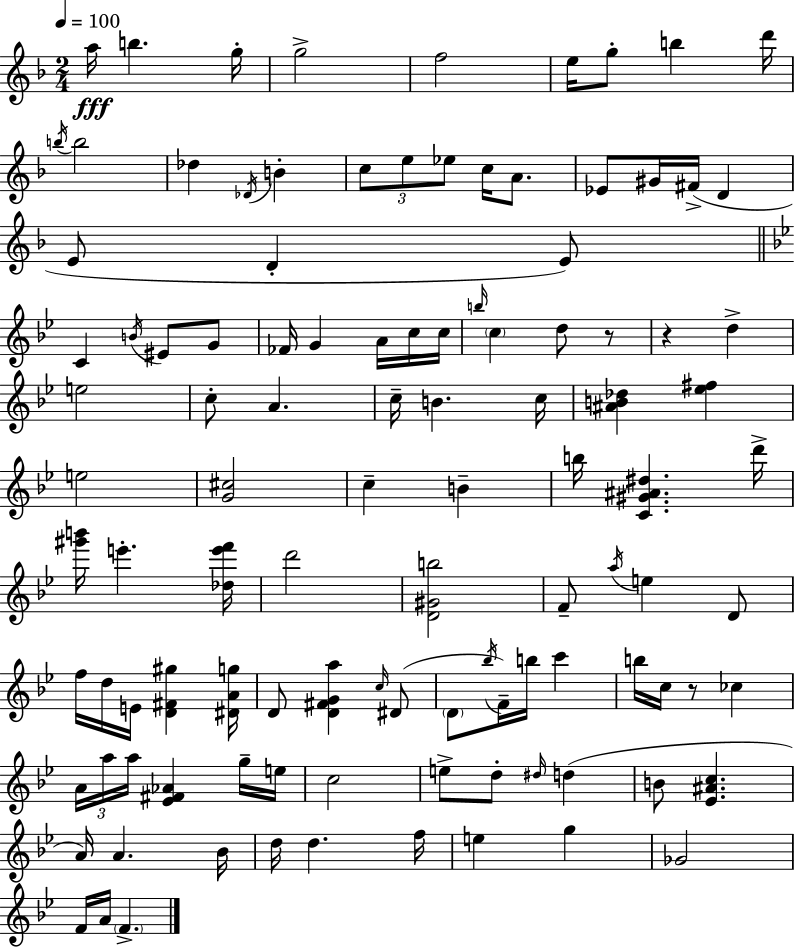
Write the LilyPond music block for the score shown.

{
  \clef treble
  \numericTimeSignature
  \time 2/4
  \key d \minor
  \tempo 4 = 100
  a''16\fff b''4. g''16-. | g''2-> | f''2 | e''16 g''8-. b''4 d'''16 | \break \acciaccatura { b''16 } b''2 | des''4 \acciaccatura { des'16 } b'4-. | \tuplet 3/2 { c''8 e''8 ees''8 } c''16 a'8. | ees'8 gis'16 fis'16->( d'4 | \break e'8 d'4-. e'8) | \bar "||" \break \key bes \major c'4 \acciaccatura { b'16 } eis'8 g'8 | fes'16 g'4 a'16 c''16 c''16 | \grace { b''16 } \parenthesize c''4 d''8 r8 | r4 d''4-> | \break e''2 | c''8-. a'4. | c''16-- b'4. c''16 | <ais' b' des''>4 <ees'' fis''>4 | \break e''2 | <g' cis''>2 | c''4-- b'4-- | b''16 <c' gis' ais' dis''>4. d'''16-> | \break <gis''' b'''>16 e'''4.-. <des'' e''' f'''>16 | d'''2 | <d' gis' b''>2 | f'8-- \acciaccatura { a''16 } e''4 d'8 | \break f''16 d''16 e'16 <d' fis' gis''>4 <dis' a' g''>16 | d'8 <d' fis' g' a''>4 \grace { c''16 }( dis'8 | \parenthesize d'8 \acciaccatura { bes''16 } f'16--) b''16 c'''4 | b''16 c''16 r8 ces''4 | \break \tuplet 3/2 { a'16 a''16 a''16 } <ees' fis' aes'>4 g''16-- e''16 | c''2 | e''8-> d''8-. \grace { dis''16 }( d''4 | b'8 <ees' ais' c''>4. | \break a'16) a'4. bes'16 | d''16 d''4. f''16 | e''4 g''4 | ges'2 | \break f'16 a'16 \parenthesize f'4.-> | \bar "|."
}